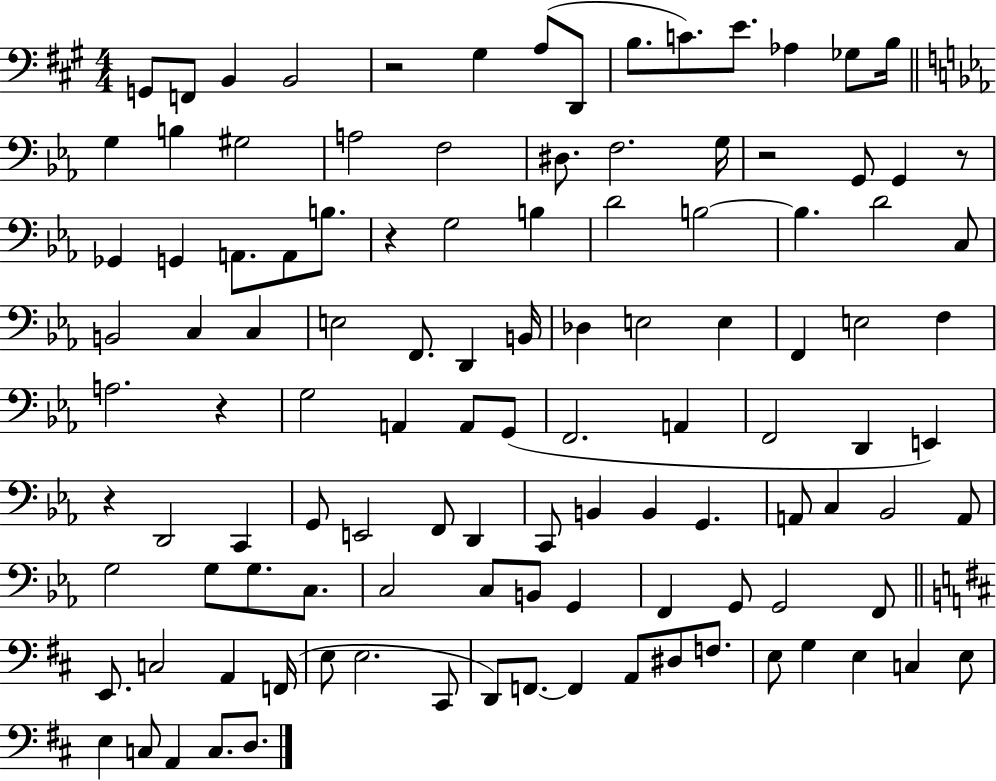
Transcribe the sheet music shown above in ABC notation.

X:1
T:
M:4/4
L:1/8
K:A clef=bass
=G,, =F,, B,,2 B,,4 | z4 G,2 (A, D,, | B,3/2 =C3/2) E3/2 _A,2 _G, B,/2 ||
K:Eb clef=bass
G,2 =B,2 ^G,4 | =A,4 F,4 | ^D,3/2 F,6 G,/2 | z4 G,, G,,2 z |
_G,,2 =G,,2 =A,,3/2 =A,, =B,3/2 | z2 G,4 =B,2 | D4 =B,4- | =B,3 D4 C, |
=B,,4 C,2 C,2 | =E,4 F,,3/2 D,,2 =B,,/2 | _D,2 =E,4 =E,2 | F,,2 =E,4 F,2 |
=A,6 z2 | G,4 =A,,2 =A,, (G,, | F,,6 =A,,2 | F,,4 D,,2 =E,,2) |
z2 D,,4 C,,2 | G,, =E,,4 F,, D,,2 | C,, =B,,2 =B,,2 G,,3 | =A,, C,2 B,,4 =A,, |
G,4 G, G,3/2 C,3/2 | C,4 C, =B,, G,,2 | F,,2 G,, G,,4 F,, ||
K:D clef=bass
E,,3/2 =C,4 A,,2 (=F,,/2 | E, E,6 C,, | D,,) =F,,3/2- =F,,2 A,, ^D, =F,3/2 | E, G,2 E,2 =C,2 E, |
E,2 =C, A,,2 =C,3/2 D,3/2 |]